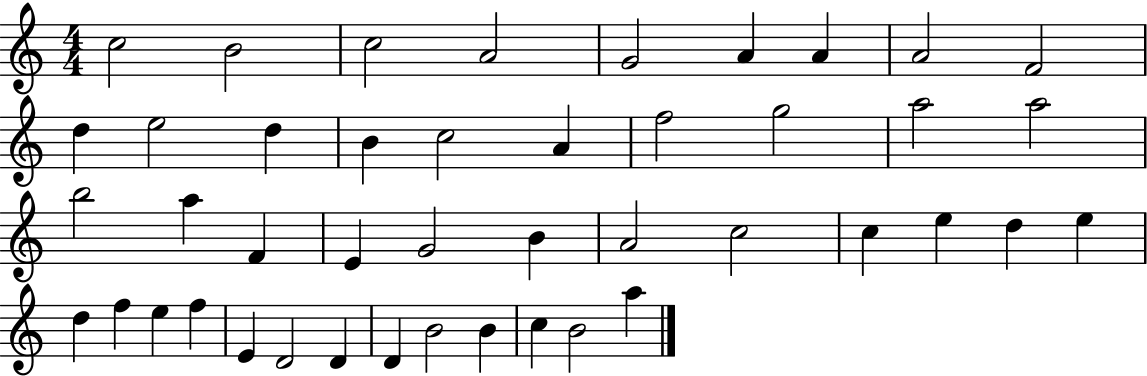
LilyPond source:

{
  \clef treble
  \numericTimeSignature
  \time 4/4
  \key c \major
  c''2 b'2 | c''2 a'2 | g'2 a'4 a'4 | a'2 f'2 | \break d''4 e''2 d''4 | b'4 c''2 a'4 | f''2 g''2 | a''2 a''2 | \break b''2 a''4 f'4 | e'4 g'2 b'4 | a'2 c''2 | c''4 e''4 d''4 e''4 | \break d''4 f''4 e''4 f''4 | e'4 d'2 d'4 | d'4 b'2 b'4 | c''4 b'2 a''4 | \break \bar "|."
}